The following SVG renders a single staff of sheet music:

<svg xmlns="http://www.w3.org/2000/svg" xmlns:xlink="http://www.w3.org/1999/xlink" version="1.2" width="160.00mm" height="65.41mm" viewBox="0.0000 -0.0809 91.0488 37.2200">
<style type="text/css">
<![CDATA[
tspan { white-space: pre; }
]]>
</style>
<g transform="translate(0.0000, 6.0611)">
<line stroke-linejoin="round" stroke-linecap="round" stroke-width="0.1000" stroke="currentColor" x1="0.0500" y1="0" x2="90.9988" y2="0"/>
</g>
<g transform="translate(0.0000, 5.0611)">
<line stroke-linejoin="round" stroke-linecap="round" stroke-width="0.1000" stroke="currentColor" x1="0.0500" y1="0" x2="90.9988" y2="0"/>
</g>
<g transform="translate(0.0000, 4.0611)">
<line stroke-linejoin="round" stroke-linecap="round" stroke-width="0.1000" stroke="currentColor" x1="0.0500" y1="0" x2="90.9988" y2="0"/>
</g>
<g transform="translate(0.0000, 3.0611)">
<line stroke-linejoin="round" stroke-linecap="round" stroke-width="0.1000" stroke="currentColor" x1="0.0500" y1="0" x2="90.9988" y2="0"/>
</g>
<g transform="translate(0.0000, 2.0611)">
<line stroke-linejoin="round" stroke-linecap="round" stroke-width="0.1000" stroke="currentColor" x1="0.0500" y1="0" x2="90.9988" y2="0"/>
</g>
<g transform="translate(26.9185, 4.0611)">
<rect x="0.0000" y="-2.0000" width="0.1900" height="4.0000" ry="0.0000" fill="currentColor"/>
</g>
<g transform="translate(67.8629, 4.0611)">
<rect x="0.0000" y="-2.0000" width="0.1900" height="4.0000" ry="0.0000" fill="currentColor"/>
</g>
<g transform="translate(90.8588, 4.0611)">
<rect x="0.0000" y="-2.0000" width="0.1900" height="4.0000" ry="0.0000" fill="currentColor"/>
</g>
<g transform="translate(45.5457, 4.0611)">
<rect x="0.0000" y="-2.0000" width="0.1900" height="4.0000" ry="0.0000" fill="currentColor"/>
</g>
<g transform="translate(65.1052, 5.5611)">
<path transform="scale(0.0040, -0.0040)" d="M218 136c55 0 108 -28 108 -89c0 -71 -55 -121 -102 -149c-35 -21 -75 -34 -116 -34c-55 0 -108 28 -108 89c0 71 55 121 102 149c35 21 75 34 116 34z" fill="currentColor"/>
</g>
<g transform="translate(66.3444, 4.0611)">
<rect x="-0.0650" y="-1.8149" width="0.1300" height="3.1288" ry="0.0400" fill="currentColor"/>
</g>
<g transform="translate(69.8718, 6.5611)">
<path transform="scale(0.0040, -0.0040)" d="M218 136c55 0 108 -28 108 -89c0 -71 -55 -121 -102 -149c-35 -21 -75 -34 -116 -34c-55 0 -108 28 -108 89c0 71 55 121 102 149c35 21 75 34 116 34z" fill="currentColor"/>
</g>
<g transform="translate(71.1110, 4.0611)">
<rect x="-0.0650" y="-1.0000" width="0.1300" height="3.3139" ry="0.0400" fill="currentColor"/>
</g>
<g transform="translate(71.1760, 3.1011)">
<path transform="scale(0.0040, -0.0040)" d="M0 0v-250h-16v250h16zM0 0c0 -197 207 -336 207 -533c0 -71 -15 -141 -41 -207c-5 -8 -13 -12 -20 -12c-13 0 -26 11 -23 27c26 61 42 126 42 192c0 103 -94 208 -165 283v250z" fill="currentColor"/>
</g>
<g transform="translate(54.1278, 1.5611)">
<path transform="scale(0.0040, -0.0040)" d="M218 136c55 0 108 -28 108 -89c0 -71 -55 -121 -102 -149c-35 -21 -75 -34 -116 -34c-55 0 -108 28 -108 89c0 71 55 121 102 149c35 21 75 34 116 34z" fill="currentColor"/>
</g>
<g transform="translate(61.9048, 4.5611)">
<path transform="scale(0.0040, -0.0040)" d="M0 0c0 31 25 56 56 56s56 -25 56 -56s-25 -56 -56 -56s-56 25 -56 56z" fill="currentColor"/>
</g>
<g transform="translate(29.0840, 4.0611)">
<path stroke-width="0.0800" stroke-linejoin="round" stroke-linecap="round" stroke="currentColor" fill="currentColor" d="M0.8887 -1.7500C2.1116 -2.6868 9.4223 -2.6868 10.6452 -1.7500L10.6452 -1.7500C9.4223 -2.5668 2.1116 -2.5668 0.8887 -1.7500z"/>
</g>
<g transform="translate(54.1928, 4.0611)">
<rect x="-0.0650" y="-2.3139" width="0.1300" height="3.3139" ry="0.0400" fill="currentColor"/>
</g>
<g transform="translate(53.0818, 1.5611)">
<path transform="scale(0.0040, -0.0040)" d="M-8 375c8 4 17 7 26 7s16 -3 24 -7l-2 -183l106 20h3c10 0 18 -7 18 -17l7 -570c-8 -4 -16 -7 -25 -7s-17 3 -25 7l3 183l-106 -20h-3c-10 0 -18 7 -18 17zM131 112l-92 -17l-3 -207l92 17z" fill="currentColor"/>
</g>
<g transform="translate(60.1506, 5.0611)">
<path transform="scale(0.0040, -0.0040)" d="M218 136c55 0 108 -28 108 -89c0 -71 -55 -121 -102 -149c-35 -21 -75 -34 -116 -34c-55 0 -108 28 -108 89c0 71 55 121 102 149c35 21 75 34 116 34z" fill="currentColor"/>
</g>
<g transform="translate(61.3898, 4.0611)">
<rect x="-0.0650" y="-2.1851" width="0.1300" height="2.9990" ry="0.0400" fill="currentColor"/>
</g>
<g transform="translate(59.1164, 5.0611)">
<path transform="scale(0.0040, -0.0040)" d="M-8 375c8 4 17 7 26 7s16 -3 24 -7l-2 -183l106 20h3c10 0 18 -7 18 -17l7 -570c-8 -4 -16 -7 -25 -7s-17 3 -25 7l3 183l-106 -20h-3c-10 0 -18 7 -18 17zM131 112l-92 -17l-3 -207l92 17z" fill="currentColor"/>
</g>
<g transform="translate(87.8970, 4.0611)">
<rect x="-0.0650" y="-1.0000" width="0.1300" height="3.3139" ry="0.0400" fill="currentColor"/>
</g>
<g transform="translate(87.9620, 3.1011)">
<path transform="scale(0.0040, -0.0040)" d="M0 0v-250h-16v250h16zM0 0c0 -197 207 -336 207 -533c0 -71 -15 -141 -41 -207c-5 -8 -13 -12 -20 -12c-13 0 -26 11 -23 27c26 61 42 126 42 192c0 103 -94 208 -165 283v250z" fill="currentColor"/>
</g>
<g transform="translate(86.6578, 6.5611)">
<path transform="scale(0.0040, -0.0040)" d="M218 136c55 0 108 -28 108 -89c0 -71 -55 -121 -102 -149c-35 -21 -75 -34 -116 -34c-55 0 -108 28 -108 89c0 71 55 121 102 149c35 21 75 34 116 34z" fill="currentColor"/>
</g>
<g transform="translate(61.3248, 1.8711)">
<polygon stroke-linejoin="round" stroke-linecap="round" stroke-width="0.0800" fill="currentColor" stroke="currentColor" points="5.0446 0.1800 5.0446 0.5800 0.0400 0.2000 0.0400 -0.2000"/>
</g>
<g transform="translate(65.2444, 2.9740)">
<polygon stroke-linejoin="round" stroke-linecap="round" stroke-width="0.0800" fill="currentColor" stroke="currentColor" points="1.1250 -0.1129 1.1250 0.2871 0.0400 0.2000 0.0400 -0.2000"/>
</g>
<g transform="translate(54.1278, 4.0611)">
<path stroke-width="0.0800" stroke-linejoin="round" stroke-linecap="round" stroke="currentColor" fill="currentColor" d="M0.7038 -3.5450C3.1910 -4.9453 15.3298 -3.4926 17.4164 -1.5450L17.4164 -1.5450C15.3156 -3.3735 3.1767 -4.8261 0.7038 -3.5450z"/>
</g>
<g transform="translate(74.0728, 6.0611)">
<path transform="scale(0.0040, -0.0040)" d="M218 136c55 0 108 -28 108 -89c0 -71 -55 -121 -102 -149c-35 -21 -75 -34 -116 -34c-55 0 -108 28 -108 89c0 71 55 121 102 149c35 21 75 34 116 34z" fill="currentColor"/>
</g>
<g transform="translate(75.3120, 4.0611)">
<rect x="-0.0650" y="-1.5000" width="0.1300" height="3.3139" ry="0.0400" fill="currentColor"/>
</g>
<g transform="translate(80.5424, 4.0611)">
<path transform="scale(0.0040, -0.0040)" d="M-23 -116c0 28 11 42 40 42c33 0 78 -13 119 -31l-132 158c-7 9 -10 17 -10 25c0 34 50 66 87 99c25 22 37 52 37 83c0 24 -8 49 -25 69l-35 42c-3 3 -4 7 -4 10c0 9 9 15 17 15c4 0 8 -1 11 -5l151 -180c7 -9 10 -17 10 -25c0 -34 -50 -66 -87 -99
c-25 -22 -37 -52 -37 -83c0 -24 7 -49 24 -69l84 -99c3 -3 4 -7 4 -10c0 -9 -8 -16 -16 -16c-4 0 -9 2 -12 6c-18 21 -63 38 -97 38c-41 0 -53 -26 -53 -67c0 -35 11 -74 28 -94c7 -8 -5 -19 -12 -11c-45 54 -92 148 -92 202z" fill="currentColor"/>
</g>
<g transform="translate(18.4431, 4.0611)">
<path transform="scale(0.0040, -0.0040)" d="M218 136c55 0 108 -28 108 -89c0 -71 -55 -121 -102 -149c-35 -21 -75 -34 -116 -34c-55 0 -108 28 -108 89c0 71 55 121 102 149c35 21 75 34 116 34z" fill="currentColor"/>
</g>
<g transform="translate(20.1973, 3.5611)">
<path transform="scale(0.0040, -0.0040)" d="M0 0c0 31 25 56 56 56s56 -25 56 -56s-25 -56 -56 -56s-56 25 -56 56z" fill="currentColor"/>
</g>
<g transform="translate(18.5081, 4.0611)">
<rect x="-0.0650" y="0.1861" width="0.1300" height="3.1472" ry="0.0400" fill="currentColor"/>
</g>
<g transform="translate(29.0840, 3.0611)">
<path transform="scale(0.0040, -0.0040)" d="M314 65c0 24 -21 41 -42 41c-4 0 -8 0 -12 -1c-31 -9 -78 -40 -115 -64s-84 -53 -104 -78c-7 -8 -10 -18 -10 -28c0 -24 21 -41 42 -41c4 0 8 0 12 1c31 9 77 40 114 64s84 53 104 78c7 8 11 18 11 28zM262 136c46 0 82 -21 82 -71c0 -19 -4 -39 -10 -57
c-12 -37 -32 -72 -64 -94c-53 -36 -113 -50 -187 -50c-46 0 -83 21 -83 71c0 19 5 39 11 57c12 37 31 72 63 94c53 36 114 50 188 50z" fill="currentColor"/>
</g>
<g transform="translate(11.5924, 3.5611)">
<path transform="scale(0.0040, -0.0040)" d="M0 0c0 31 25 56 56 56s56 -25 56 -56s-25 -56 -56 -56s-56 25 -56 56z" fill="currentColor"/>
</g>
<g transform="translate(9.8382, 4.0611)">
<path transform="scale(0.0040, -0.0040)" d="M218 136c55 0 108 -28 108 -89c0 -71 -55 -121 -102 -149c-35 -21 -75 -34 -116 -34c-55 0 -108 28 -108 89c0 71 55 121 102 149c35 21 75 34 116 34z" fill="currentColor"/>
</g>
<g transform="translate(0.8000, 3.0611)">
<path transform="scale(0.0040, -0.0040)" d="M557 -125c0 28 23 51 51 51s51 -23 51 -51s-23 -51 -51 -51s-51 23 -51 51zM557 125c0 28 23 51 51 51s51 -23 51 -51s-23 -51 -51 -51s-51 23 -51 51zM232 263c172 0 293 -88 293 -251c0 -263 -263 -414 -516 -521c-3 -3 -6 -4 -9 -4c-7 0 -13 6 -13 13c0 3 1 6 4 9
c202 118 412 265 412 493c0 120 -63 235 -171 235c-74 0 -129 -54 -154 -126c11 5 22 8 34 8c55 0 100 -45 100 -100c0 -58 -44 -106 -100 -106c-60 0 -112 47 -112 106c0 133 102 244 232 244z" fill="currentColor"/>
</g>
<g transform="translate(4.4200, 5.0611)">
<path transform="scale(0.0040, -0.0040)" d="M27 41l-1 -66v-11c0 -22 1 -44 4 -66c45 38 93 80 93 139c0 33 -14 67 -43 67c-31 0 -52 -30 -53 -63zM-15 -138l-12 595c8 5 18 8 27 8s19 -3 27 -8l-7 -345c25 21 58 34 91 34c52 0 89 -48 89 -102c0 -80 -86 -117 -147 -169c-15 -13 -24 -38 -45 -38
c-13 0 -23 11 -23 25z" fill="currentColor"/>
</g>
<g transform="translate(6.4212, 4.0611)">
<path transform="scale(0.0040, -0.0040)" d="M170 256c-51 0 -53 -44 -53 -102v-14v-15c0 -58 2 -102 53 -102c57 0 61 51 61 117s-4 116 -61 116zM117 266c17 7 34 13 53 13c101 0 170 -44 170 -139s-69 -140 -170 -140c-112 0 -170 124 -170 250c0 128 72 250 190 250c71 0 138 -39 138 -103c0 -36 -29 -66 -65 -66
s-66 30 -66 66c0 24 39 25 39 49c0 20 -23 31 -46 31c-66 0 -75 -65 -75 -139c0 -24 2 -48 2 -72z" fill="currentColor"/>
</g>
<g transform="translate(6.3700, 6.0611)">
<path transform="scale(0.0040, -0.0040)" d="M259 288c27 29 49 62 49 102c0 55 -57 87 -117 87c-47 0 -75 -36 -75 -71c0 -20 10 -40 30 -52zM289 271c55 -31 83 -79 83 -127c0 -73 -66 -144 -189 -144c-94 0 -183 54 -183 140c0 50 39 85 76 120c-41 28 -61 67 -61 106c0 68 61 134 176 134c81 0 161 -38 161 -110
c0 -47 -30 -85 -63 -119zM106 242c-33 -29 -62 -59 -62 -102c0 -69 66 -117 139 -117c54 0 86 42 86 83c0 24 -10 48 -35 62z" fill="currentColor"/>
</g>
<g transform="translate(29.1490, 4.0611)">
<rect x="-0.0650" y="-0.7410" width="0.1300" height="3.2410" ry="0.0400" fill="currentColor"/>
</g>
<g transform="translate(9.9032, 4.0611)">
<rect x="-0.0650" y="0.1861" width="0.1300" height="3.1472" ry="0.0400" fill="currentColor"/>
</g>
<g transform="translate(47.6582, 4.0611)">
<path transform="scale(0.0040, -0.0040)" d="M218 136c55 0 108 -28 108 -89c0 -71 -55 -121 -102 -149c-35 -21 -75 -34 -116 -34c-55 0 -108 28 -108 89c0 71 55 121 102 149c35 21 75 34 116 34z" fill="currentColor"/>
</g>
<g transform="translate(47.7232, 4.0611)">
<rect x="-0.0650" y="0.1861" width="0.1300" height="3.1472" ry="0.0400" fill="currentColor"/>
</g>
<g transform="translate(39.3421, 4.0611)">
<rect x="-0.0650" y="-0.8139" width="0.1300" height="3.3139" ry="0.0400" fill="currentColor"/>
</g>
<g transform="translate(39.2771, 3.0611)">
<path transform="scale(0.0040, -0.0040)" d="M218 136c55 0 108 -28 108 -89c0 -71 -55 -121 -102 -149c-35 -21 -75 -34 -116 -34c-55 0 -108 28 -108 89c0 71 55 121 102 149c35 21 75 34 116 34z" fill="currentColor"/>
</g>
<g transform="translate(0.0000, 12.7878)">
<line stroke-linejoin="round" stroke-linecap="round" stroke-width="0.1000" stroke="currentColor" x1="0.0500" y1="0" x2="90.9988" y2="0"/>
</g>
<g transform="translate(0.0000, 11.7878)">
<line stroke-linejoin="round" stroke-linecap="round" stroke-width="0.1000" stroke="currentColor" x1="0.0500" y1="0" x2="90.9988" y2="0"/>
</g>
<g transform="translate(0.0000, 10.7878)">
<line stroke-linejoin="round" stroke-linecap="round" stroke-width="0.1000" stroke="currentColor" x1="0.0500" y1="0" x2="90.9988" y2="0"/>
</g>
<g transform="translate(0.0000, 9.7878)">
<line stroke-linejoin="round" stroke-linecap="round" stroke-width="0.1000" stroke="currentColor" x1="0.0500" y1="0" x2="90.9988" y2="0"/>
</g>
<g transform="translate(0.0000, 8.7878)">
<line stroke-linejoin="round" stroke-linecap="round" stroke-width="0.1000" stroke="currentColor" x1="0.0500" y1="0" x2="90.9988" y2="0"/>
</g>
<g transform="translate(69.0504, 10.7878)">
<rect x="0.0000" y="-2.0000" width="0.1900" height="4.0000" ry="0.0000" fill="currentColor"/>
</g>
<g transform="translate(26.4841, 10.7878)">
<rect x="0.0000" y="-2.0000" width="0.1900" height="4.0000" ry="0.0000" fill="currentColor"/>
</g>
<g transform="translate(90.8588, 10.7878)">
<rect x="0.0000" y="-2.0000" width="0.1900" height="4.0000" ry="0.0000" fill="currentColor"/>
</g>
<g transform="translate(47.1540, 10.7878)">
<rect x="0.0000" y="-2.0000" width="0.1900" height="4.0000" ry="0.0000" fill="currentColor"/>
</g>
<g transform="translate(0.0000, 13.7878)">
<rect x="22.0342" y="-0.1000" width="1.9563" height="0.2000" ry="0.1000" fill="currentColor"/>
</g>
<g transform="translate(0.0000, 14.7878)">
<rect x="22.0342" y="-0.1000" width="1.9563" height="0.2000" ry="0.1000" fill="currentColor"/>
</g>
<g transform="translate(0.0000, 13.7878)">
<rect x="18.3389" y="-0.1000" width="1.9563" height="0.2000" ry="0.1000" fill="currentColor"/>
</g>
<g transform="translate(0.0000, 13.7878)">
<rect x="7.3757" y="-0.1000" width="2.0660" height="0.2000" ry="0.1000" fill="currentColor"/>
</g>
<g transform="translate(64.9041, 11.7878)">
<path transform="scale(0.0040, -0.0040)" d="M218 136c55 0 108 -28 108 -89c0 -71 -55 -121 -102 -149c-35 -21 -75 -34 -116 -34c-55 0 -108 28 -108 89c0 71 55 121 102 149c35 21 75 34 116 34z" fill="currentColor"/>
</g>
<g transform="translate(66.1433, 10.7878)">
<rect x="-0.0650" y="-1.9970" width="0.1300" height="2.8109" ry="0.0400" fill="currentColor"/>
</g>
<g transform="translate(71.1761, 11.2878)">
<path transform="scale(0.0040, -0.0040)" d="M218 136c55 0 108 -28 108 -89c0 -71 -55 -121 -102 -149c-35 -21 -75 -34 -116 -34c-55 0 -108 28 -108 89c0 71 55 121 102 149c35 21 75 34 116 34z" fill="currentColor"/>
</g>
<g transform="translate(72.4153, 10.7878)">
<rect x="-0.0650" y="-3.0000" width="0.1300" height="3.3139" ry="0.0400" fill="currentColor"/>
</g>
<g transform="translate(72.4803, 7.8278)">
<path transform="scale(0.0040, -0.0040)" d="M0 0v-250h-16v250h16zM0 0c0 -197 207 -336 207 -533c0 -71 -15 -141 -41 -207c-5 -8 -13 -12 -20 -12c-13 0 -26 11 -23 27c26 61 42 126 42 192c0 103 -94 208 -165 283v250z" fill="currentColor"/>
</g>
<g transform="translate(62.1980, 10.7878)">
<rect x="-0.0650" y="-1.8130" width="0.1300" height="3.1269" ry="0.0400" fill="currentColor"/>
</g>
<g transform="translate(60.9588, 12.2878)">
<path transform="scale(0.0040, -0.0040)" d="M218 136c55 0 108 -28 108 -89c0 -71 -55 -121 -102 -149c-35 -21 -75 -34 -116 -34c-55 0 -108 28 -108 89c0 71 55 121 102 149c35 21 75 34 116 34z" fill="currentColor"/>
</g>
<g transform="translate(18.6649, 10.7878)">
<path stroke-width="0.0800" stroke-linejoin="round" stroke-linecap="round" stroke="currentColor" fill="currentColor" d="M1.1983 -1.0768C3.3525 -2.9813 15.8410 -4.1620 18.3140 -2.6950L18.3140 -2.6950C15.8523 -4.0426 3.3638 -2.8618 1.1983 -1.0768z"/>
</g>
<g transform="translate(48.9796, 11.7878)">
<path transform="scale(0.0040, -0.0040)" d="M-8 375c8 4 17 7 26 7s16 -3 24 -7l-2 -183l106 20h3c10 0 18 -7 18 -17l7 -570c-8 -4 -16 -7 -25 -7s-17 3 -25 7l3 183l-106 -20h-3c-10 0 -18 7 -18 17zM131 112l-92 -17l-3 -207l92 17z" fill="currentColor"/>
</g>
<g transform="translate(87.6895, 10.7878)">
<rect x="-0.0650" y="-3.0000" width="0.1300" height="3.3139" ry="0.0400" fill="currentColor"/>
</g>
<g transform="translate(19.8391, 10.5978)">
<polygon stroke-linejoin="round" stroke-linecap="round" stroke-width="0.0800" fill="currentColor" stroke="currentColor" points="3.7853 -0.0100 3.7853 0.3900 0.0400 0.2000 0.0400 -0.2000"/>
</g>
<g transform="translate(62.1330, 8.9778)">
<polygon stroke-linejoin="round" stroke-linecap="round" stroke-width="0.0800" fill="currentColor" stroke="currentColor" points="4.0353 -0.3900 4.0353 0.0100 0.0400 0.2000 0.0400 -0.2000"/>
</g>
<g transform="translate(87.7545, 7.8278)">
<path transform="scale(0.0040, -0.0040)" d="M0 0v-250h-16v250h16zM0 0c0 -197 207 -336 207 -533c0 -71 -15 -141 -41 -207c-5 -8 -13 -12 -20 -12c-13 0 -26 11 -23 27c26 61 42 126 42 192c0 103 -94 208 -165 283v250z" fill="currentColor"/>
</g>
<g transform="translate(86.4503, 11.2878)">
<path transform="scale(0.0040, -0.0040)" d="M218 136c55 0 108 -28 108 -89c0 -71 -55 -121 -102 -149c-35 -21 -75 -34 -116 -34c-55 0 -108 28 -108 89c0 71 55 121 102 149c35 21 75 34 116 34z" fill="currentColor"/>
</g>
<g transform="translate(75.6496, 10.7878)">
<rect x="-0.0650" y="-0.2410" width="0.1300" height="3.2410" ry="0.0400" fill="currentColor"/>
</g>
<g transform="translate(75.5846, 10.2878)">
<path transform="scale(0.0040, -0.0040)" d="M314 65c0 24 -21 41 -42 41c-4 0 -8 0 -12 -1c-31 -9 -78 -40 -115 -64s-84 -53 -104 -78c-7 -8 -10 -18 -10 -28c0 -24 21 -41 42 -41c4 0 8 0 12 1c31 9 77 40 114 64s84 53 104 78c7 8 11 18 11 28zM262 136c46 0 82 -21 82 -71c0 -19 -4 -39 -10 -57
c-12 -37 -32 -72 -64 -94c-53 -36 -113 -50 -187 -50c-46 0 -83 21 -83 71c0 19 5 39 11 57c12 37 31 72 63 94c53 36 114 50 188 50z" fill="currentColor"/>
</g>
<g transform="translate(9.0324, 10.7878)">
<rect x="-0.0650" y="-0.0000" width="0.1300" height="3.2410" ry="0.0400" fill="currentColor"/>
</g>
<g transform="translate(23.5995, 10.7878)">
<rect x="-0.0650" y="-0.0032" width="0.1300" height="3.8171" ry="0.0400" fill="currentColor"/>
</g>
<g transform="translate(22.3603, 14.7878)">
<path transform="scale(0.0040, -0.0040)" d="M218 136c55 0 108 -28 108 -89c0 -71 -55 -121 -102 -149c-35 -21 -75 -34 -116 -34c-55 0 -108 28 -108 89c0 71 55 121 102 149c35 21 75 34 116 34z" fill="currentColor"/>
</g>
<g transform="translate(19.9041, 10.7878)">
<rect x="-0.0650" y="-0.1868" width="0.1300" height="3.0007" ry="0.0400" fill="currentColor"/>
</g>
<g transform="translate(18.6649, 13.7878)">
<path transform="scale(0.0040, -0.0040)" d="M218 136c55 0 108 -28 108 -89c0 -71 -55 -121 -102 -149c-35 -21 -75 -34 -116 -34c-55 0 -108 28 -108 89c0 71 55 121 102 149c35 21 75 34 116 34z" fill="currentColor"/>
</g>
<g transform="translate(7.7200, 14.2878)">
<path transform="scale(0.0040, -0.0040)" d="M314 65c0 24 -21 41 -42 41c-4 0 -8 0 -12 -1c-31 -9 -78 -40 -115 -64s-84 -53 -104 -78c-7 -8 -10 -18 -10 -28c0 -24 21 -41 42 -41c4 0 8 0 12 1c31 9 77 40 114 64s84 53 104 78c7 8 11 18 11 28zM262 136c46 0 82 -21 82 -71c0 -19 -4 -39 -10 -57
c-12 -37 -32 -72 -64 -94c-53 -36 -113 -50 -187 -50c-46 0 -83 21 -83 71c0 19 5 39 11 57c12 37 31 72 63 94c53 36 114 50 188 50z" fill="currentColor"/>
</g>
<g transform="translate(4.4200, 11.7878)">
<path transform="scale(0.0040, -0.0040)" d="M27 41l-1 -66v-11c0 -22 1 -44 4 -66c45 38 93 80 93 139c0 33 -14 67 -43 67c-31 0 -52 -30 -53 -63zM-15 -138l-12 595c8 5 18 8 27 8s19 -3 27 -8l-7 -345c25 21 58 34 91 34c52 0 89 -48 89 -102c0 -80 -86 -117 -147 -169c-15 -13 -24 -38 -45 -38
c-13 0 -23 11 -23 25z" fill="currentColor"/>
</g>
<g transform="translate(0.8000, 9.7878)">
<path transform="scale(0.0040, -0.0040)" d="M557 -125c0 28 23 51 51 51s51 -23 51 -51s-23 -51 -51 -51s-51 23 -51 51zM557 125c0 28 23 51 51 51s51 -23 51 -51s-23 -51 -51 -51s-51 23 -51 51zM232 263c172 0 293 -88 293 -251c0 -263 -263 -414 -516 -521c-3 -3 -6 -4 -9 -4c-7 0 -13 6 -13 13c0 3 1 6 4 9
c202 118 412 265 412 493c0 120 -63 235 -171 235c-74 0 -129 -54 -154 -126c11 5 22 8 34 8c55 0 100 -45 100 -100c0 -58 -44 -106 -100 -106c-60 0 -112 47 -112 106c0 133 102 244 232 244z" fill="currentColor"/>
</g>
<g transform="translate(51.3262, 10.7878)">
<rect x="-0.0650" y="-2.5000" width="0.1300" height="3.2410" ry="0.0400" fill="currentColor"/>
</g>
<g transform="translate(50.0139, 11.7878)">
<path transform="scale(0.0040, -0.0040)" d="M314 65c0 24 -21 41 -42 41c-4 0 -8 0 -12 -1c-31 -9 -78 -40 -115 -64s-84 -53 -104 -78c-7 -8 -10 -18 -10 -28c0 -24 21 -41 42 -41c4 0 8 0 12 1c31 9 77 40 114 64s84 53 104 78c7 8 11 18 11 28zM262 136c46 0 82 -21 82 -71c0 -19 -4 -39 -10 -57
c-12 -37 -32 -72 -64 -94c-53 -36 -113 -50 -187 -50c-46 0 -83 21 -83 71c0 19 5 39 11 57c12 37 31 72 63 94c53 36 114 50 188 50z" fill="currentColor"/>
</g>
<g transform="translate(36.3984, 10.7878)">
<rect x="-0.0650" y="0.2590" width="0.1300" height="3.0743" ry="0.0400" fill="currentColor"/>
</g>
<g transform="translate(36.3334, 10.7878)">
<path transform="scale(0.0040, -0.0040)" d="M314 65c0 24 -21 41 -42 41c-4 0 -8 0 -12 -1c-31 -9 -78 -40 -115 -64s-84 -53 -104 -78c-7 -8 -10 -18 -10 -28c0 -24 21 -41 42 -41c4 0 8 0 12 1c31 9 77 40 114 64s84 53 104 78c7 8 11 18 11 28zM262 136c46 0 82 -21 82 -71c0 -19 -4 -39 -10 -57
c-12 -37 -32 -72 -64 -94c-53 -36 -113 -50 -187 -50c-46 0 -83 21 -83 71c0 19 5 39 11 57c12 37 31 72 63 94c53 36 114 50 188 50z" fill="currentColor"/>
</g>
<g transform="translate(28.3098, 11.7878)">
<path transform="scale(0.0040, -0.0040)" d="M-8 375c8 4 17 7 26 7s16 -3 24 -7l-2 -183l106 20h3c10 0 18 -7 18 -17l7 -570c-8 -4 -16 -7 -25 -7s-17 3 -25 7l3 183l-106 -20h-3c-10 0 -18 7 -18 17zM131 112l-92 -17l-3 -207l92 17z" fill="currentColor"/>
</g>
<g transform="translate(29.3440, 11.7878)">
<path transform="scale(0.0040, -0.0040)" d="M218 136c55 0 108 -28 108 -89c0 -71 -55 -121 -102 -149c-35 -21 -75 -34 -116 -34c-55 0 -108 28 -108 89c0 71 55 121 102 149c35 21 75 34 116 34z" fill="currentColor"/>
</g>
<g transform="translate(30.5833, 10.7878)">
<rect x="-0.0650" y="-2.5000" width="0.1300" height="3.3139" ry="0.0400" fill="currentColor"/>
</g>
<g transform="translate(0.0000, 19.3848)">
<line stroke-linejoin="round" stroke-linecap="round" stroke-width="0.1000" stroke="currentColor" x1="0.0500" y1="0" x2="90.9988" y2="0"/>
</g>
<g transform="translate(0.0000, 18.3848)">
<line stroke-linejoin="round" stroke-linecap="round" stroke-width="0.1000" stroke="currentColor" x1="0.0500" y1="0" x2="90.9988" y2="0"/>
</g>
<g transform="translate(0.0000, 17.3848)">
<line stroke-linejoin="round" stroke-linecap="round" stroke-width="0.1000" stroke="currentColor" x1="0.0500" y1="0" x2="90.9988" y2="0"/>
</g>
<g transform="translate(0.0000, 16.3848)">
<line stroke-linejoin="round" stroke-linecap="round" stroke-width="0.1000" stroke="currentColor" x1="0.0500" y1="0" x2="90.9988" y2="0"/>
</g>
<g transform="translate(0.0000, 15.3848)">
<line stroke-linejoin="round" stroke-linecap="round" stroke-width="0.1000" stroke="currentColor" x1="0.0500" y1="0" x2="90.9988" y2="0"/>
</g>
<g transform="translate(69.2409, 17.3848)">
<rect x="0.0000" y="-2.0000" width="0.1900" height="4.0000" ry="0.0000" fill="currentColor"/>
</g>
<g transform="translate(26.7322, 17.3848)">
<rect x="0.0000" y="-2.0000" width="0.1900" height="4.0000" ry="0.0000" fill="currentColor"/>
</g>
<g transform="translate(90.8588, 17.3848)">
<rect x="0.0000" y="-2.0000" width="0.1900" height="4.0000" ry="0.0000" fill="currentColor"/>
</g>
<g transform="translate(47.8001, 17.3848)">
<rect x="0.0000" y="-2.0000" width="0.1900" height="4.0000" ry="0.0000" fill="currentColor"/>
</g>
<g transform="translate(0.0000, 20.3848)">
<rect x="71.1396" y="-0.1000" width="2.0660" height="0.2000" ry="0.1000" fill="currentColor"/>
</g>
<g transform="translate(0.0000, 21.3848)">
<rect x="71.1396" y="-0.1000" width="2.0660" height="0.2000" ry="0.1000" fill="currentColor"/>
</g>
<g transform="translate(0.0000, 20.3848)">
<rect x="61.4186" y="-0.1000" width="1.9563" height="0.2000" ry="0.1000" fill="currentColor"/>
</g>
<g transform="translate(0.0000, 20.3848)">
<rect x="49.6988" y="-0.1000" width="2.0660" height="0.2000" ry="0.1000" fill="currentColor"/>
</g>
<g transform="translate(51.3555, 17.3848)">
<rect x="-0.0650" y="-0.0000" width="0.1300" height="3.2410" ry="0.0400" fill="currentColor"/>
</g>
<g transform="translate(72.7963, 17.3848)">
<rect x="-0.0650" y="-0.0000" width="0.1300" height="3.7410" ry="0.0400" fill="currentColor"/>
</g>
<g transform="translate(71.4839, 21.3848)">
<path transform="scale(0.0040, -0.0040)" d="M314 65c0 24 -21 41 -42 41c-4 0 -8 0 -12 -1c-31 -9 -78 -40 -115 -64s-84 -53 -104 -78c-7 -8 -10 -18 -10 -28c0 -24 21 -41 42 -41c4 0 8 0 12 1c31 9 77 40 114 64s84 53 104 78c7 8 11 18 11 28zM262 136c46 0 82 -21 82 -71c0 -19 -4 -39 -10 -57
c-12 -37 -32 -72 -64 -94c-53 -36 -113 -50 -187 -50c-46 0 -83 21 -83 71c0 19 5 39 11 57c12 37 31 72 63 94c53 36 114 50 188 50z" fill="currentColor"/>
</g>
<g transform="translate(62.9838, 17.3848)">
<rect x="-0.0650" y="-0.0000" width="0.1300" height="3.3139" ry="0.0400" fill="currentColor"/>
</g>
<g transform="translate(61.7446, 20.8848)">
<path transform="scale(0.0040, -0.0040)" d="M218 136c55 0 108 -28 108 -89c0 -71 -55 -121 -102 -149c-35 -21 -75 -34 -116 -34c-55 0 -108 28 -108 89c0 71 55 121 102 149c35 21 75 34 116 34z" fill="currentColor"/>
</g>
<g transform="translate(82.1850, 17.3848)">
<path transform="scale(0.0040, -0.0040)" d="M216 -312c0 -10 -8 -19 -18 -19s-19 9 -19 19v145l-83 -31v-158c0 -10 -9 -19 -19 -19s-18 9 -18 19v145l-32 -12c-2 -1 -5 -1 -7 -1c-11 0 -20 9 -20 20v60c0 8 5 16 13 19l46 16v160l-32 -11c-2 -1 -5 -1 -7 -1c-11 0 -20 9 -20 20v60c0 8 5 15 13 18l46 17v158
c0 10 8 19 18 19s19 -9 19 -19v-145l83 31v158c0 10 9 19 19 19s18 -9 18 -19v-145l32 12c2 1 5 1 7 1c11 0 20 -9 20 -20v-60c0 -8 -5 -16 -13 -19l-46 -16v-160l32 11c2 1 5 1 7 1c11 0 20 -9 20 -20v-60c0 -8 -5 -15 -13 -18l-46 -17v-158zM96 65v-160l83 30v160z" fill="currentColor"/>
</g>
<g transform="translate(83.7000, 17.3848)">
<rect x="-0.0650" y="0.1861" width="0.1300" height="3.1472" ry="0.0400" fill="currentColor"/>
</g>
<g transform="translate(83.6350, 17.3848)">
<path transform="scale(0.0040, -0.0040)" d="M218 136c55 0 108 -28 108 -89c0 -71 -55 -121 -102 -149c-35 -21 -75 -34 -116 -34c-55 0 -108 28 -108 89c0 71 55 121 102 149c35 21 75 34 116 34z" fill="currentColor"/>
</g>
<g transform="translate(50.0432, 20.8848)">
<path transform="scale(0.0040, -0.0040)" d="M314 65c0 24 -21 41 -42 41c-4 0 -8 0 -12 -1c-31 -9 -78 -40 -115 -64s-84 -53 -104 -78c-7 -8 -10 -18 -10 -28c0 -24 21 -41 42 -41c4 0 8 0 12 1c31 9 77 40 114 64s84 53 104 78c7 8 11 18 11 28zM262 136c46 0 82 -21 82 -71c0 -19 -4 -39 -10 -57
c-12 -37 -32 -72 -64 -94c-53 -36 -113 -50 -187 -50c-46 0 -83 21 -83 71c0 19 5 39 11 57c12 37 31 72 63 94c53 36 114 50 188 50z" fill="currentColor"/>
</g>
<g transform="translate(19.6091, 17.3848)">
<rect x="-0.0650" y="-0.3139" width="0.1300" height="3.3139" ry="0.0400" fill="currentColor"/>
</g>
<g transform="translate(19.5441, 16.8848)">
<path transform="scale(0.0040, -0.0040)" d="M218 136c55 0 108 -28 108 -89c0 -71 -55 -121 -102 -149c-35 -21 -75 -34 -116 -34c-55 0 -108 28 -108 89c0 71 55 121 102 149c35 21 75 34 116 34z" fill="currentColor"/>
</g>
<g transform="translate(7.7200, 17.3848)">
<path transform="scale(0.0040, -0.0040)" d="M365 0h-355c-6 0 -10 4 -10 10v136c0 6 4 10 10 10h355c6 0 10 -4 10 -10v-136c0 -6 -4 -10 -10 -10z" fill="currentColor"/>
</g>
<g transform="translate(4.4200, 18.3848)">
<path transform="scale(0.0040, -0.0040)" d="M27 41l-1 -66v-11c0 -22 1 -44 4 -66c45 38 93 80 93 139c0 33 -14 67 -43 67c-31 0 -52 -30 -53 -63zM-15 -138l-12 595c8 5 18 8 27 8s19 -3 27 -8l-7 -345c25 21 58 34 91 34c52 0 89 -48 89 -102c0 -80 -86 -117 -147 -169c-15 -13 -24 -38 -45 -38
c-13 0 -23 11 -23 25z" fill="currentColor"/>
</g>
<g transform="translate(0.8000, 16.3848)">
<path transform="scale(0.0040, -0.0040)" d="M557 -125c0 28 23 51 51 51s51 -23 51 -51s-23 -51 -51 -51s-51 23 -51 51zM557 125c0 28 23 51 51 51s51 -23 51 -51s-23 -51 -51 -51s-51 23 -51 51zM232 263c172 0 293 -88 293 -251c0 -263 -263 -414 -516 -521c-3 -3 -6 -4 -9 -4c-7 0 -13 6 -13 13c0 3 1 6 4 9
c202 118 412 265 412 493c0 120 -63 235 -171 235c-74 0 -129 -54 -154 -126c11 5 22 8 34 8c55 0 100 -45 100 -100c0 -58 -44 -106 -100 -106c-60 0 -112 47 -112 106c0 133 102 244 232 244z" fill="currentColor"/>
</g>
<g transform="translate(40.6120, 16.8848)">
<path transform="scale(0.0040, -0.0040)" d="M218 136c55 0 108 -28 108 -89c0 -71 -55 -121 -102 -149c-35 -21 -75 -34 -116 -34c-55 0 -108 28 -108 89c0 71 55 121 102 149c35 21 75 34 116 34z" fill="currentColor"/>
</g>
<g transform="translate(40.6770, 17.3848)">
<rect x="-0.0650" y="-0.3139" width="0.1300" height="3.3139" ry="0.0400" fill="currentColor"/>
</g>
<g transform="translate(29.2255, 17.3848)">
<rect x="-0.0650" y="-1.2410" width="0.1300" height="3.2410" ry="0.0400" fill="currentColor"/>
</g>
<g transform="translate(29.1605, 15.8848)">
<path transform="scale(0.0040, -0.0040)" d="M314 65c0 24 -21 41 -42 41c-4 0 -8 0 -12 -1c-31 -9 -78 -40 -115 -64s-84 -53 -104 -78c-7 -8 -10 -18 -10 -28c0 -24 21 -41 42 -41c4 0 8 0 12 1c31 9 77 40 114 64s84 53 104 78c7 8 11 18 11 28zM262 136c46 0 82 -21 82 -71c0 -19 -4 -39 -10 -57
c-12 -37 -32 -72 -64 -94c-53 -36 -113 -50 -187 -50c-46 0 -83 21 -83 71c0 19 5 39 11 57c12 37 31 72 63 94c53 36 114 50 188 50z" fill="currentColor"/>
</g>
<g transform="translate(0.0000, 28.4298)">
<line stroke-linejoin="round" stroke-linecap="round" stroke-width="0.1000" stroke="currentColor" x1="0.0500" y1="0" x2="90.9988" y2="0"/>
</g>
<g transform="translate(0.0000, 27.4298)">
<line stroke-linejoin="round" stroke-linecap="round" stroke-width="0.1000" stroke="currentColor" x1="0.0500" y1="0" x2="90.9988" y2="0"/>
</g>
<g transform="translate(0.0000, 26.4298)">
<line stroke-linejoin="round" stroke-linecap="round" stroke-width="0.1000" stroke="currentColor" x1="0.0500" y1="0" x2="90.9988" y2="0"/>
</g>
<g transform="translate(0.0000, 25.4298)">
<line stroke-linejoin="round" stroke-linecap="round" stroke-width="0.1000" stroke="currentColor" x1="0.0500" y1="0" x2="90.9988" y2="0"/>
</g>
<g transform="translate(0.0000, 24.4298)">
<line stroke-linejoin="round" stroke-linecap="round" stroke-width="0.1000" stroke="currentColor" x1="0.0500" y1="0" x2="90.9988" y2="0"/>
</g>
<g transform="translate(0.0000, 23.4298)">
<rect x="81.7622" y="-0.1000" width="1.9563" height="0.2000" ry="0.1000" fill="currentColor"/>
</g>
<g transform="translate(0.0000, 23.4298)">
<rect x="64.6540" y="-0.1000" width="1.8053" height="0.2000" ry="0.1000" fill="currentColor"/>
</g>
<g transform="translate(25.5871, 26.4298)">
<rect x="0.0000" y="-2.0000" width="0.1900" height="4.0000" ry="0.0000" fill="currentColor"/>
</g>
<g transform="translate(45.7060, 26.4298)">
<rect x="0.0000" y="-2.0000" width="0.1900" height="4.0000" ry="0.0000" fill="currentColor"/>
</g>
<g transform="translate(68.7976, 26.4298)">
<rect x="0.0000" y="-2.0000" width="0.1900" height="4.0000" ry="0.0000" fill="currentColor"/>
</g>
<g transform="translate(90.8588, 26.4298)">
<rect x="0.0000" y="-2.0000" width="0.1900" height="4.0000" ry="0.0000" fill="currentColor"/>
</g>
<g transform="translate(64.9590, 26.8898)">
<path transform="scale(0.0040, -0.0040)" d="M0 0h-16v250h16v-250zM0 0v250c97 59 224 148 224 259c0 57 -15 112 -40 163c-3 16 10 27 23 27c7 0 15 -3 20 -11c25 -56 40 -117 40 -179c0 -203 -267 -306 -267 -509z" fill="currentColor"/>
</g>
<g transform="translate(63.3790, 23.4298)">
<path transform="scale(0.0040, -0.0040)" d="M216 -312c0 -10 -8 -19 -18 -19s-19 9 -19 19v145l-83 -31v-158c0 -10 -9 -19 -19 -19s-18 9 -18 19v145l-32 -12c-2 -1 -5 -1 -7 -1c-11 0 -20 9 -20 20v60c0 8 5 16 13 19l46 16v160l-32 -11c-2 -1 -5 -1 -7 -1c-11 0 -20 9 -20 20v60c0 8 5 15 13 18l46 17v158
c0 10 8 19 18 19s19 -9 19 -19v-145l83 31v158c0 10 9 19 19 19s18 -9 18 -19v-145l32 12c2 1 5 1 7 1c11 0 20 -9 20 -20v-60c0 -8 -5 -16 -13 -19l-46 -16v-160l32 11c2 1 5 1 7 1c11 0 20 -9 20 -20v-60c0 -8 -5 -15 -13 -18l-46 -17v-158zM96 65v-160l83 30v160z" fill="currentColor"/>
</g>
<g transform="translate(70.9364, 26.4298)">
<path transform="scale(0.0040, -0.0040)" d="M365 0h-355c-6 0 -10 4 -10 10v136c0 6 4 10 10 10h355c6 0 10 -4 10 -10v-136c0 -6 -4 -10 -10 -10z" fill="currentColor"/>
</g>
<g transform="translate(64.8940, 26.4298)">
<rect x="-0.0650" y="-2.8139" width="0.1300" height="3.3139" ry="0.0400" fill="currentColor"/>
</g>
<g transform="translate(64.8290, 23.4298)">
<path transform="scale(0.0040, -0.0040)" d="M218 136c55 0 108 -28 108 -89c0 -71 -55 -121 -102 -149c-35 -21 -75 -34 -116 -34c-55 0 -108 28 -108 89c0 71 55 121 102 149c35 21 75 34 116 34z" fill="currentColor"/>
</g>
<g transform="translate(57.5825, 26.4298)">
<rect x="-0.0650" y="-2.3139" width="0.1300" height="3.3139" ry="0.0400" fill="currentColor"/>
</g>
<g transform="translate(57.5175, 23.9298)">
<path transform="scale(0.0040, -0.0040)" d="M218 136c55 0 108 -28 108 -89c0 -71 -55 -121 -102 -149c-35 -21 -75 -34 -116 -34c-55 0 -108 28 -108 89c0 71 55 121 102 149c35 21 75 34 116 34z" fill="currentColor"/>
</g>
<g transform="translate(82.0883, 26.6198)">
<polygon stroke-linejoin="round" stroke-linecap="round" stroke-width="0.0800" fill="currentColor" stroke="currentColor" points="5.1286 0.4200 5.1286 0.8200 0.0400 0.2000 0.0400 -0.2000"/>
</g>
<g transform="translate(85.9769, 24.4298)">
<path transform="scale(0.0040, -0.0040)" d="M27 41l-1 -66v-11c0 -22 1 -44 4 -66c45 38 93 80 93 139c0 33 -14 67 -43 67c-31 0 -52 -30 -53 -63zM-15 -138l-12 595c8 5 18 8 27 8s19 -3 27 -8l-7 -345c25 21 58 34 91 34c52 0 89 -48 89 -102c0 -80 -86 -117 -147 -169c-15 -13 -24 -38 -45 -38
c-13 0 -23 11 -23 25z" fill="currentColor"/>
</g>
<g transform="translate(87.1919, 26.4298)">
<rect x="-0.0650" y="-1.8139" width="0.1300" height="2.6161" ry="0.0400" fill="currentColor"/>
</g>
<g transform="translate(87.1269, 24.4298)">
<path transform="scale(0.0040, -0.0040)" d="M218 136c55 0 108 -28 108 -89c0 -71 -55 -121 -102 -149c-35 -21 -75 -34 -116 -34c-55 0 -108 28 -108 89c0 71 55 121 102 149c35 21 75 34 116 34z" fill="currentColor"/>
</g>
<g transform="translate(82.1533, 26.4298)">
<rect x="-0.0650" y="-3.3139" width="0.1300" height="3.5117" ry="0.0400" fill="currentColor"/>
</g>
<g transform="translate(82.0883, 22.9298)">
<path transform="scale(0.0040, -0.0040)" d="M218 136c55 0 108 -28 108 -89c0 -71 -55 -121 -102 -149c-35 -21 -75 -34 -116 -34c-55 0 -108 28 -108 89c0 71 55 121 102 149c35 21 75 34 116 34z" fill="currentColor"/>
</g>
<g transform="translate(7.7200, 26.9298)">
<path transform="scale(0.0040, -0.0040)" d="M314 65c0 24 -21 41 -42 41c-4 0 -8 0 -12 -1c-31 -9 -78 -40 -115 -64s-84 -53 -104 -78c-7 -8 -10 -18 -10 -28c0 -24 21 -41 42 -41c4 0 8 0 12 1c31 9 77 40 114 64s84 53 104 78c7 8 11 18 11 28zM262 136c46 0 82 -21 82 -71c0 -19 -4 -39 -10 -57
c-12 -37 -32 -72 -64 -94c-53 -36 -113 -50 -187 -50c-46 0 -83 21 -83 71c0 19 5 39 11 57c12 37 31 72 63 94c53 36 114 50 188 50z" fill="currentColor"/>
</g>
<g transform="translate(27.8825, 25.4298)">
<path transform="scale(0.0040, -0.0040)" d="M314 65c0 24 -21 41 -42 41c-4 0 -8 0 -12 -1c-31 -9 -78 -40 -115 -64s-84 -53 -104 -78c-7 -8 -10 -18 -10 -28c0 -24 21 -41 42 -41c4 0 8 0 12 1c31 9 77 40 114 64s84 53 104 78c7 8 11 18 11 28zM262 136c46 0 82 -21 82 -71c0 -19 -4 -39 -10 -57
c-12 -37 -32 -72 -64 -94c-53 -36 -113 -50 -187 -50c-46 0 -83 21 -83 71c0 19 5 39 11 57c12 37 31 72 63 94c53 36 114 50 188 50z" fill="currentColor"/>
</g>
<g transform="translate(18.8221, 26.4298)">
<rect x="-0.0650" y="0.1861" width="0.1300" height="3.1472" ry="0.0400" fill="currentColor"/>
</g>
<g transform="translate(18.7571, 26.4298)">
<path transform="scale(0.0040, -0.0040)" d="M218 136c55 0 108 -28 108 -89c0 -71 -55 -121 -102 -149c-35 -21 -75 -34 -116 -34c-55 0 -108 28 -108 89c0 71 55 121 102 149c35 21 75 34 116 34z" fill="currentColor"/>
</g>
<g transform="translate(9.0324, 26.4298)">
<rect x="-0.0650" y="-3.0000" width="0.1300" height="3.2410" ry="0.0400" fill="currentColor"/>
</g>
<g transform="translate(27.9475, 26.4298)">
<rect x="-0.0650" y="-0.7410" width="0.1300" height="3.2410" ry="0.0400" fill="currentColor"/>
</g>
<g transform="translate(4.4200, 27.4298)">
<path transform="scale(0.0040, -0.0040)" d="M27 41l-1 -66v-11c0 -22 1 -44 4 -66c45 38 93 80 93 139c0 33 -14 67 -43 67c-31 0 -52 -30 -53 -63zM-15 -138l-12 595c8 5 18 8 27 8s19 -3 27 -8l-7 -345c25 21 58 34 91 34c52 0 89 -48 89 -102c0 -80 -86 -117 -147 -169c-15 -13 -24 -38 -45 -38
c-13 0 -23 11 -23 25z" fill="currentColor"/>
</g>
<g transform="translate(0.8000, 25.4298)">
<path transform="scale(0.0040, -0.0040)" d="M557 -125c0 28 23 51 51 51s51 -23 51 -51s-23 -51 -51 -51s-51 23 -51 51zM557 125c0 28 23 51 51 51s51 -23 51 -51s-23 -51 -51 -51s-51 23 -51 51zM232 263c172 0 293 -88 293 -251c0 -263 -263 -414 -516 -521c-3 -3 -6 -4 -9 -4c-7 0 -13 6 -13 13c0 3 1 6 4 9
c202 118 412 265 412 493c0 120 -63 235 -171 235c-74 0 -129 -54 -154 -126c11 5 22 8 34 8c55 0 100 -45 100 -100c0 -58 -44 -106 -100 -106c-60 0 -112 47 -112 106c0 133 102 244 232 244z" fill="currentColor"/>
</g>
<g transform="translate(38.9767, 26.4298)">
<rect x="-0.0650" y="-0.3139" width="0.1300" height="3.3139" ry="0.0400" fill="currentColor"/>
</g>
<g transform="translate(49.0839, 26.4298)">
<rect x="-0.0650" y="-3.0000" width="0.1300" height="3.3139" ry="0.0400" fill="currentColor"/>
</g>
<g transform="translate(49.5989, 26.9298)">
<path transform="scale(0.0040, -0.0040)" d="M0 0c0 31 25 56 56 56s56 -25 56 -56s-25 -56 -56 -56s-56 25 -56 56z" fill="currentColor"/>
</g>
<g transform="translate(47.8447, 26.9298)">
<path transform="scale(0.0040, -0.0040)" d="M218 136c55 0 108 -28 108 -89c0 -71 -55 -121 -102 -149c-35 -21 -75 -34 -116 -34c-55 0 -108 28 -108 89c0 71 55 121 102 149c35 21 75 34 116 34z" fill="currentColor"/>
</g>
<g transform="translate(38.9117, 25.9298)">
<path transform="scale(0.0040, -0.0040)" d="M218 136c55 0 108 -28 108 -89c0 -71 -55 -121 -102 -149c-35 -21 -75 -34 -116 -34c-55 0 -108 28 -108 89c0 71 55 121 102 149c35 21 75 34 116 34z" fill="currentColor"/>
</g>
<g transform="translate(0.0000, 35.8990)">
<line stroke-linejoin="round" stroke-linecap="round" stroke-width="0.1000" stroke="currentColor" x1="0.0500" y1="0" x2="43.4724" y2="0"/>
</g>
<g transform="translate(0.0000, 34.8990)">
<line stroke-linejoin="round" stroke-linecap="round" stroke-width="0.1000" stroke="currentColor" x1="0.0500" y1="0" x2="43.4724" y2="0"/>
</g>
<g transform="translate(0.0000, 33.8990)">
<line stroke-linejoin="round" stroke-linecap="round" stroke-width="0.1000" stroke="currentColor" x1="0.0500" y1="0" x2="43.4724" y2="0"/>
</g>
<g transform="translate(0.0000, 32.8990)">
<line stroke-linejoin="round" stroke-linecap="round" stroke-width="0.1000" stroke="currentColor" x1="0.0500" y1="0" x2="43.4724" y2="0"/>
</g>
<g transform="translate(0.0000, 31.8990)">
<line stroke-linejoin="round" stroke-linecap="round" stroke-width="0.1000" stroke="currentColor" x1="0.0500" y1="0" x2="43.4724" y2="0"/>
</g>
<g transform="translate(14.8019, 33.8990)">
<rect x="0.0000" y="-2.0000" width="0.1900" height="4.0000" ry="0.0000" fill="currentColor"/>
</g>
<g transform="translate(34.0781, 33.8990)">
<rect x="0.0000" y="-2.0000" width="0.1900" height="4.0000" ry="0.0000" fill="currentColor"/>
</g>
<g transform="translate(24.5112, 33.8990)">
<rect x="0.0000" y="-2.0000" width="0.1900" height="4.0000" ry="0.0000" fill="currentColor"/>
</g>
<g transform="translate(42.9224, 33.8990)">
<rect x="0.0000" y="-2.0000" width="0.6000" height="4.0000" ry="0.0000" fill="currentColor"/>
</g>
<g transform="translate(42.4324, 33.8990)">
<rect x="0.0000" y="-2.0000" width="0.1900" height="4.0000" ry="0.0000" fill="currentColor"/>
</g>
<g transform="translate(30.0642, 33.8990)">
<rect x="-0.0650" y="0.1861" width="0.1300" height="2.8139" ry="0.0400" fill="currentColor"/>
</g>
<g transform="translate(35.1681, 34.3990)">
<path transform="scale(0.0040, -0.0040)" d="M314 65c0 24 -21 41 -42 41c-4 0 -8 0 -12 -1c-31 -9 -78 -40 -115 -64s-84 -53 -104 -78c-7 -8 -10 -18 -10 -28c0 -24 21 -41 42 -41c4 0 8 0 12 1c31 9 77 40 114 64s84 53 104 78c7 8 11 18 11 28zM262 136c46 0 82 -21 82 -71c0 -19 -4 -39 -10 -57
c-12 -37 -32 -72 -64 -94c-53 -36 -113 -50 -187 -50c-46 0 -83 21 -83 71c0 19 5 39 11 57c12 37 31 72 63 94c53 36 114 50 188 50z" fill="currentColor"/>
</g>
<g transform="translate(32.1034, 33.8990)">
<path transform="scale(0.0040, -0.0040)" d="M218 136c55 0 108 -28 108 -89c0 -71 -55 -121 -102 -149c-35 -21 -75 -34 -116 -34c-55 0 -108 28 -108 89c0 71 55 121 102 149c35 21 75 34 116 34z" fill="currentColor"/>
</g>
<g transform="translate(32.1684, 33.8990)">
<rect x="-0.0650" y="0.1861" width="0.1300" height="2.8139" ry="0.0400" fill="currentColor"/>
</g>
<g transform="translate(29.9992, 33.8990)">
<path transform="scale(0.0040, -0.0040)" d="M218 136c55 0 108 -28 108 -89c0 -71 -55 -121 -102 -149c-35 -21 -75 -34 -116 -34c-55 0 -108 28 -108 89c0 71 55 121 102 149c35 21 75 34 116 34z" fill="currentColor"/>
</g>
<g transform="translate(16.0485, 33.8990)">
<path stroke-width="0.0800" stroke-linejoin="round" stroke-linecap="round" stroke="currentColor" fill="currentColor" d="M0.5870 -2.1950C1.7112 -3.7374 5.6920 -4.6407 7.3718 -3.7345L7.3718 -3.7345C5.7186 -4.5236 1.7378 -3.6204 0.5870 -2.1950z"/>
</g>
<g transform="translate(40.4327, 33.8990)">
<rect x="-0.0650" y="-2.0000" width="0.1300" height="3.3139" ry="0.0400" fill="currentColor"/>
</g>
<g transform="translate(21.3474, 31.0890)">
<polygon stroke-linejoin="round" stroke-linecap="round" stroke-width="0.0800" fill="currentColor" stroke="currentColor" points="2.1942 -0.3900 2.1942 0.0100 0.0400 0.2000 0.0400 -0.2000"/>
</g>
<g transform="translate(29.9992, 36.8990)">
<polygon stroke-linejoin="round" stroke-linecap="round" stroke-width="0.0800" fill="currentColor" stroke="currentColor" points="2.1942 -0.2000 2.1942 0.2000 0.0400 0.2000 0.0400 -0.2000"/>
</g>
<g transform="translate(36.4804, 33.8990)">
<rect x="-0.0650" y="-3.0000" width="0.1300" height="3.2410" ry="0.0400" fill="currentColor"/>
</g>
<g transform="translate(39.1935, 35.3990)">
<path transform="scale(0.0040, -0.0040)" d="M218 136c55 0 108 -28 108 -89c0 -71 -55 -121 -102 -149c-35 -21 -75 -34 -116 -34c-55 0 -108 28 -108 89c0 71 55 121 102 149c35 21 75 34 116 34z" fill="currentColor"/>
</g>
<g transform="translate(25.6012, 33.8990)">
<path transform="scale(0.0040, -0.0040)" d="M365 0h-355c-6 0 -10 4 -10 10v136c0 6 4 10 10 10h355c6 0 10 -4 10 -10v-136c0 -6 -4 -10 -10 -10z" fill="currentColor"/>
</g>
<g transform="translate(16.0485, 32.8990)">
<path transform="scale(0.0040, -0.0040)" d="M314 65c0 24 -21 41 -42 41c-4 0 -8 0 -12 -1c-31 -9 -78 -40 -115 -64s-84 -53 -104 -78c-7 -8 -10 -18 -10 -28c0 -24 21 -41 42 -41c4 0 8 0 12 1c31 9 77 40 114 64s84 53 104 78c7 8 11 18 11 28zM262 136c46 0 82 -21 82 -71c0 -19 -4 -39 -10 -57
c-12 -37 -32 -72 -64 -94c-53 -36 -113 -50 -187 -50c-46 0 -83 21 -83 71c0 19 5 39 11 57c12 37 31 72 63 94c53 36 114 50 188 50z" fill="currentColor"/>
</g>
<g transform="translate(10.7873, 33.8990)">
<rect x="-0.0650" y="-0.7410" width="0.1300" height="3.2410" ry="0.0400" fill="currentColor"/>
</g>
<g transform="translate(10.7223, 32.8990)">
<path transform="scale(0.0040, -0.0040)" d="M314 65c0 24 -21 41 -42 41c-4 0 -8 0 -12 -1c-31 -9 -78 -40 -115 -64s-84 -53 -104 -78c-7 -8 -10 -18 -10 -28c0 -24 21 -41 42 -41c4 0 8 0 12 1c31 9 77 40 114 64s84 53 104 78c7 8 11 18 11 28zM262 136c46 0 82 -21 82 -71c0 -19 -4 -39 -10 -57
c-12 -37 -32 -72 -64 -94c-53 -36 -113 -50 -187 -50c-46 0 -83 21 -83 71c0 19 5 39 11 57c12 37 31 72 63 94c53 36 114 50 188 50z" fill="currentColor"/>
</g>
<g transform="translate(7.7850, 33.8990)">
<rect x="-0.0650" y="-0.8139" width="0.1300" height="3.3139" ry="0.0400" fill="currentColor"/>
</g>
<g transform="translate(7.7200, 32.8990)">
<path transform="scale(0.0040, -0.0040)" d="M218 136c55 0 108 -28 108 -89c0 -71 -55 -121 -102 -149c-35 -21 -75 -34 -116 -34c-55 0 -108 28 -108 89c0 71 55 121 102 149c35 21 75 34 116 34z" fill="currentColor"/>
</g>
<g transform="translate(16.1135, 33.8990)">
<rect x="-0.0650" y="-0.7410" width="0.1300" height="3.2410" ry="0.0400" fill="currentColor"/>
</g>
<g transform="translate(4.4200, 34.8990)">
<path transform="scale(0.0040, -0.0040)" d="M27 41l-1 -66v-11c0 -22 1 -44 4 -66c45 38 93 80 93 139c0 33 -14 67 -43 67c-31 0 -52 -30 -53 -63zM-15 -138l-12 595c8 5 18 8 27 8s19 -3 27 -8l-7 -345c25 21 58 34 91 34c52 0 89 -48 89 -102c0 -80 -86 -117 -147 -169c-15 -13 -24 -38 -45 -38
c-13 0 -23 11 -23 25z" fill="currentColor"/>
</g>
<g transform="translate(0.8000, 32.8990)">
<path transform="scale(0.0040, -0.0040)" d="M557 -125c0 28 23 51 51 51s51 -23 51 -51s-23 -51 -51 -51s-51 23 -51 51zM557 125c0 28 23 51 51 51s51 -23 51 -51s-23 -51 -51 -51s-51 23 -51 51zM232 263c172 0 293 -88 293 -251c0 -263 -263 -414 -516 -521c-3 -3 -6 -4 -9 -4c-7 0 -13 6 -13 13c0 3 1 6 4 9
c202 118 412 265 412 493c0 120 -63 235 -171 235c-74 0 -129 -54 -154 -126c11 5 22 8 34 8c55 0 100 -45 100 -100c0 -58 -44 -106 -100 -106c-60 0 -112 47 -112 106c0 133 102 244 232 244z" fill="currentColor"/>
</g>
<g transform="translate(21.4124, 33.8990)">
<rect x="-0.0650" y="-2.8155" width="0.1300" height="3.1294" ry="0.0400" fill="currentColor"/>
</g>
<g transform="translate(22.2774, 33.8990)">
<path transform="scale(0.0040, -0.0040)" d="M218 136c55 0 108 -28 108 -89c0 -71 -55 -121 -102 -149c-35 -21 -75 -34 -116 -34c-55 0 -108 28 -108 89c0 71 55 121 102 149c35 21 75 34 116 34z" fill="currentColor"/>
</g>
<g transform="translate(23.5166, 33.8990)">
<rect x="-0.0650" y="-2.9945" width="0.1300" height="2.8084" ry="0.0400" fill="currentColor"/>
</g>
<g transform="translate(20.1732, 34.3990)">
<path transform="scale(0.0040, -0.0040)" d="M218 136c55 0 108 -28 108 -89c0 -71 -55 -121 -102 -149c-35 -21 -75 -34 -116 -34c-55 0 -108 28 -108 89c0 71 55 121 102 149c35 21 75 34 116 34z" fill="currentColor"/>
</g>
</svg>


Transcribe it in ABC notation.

X:1
T:
M:6/8
L:1/8
K:F clef=bass
D,3 D,3 | F,4- F,2 | D,2 (=B,2 =B,,3/2 A,,/2 | F,,) G,,2 z2 F,, |
D,,4 (E,, C,, | =B,,2 D,4) | =B,,4 A,, =B,, | C, E,4 C, |
z4 E,2 | G,4 E,2 | D,,4 D,,2 | C,,4 ^D,2 |
C,4 D,2 | F,4 E,2 | C,3 B,2 ^C | z4 D _A, |
F,2 F,4 | (F,4 C, D,) | z4 D, D, | C,4 A,,2 |]